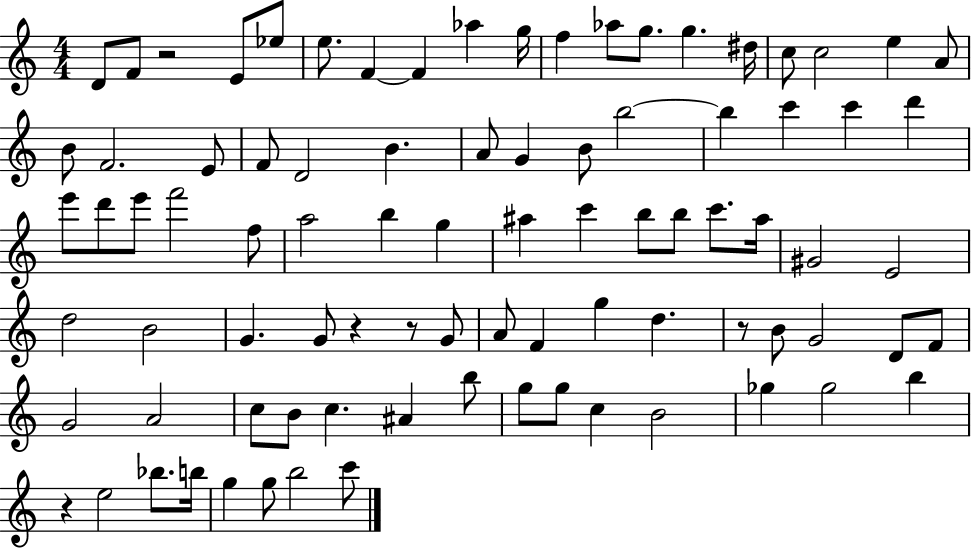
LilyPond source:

{
  \clef treble
  \numericTimeSignature
  \time 4/4
  \key c \major
  d'8 f'8 r2 e'8 ees''8 | e''8. f'4~ f'4 aes''4 g''16 | f''4 aes''8 g''8. g''4. dis''16 | c''8 c''2 e''4 a'8 | \break b'8 f'2. e'8 | f'8 d'2 b'4. | a'8 g'4 b'8 b''2~ | b''4 c'''4 c'''4 d'''4 | \break e'''8 d'''8 e'''8 f'''2 f''8 | a''2 b''4 g''4 | ais''4 c'''4 b''8 b''8 c'''8. ais''16 | gis'2 e'2 | \break d''2 b'2 | g'4. g'8 r4 r8 g'8 | a'8 f'4 g''4 d''4. | r8 b'8 g'2 d'8 f'8 | \break g'2 a'2 | c''8 b'8 c''4. ais'4 b''8 | g''8 g''8 c''4 b'2 | ges''4 ges''2 b''4 | \break r4 e''2 bes''8. b''16 | g''4 g''8 b''2 c'''8 | \bar "|."
}